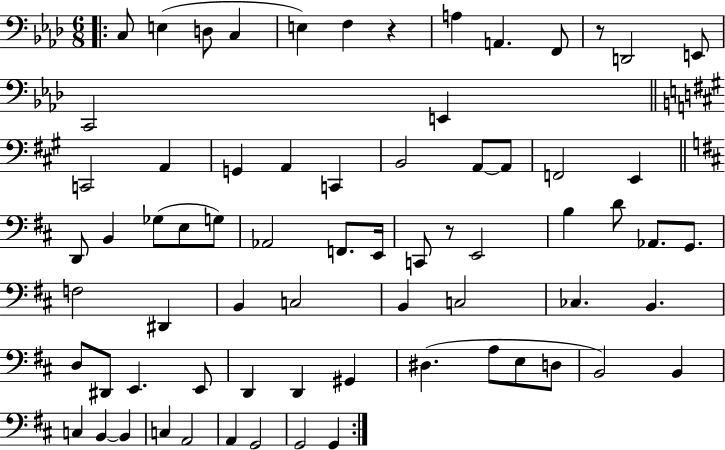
{
  \clef bass
  \numericTimeSignature
  \time 6/8
  \key aes \major
  \repeat volta 2 { \bar ".|:" c8 e4( d8 c4 | e4) f4 r4 | a4 a,4. f,8 | r8 d,2 e,8 | \break c,2 e,4 | \bar "||" \break \key a \major c,2 a,4 | g,4 a,4 c,4 | b,2 a,8~ a,8 | f,2 e,4 | \break \bar "||" \break \key b \minor d,8 b,4 ges8( e8 g8) | aes,2 f,8. e,16 | c,8 r8 e,2 | b4 d'8 aes,8. g,8. | \break f2 dis,4 | b,4 c2 | b,4 c2 | ces4. b,4. | \break d8 dis,8 e,4. e,8 | d,4 d,4 gis,4 | dis4.( a8 e8 d8 | b,2) b,4 | \break c4 b,4~ b,4 | c4 a,2 | a,4 g,2 | g,2 g,4 | \break }
}